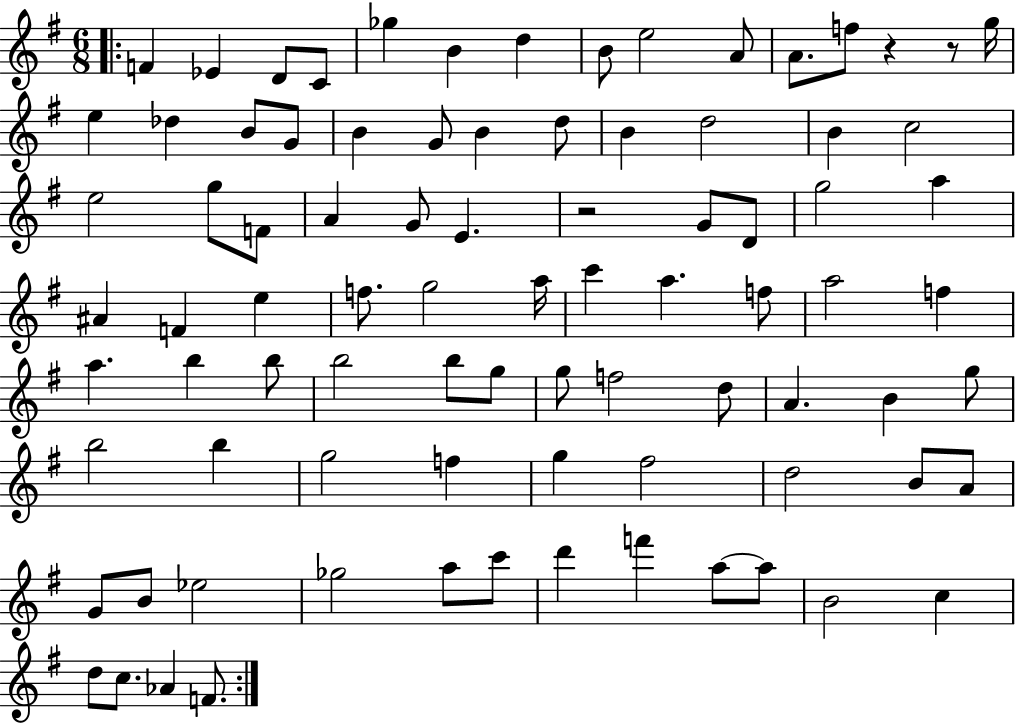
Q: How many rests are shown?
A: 3